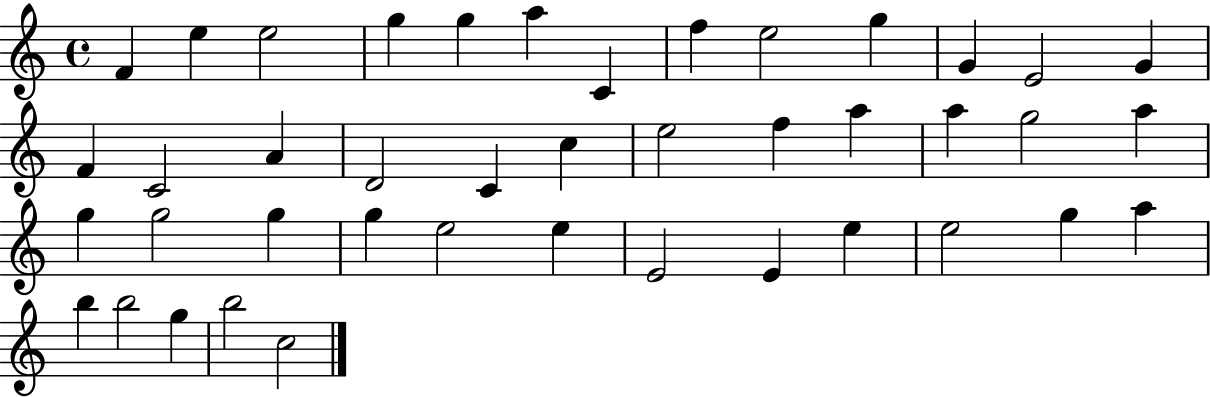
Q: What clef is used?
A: treble